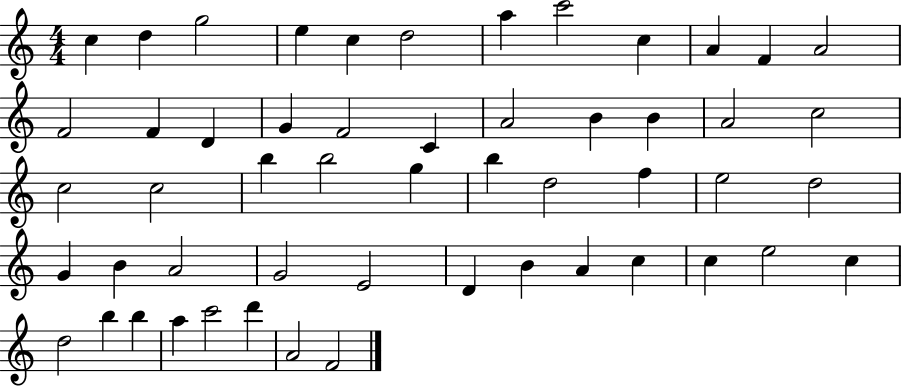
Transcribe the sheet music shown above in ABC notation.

X:1
T:
M:4/4
L:1/8
K:C
c2 d2 g4 | e2 c2 d4 | a2 c'4 c2 | A2 F2 A4 |
F4 F2 D2 | G2 F4 C2 | A4 B2 B2 | A4 c4 |
c4 c4 | b2 b4 g2 | b2 d4 f2 | e4 d4 |
G2 B2 A4 | G4 E4 | D2 B2 A2 c2 | c2 e4 c2 |
d4 b2 b2 | a2 c'4 d'2 | A4 F4 |]